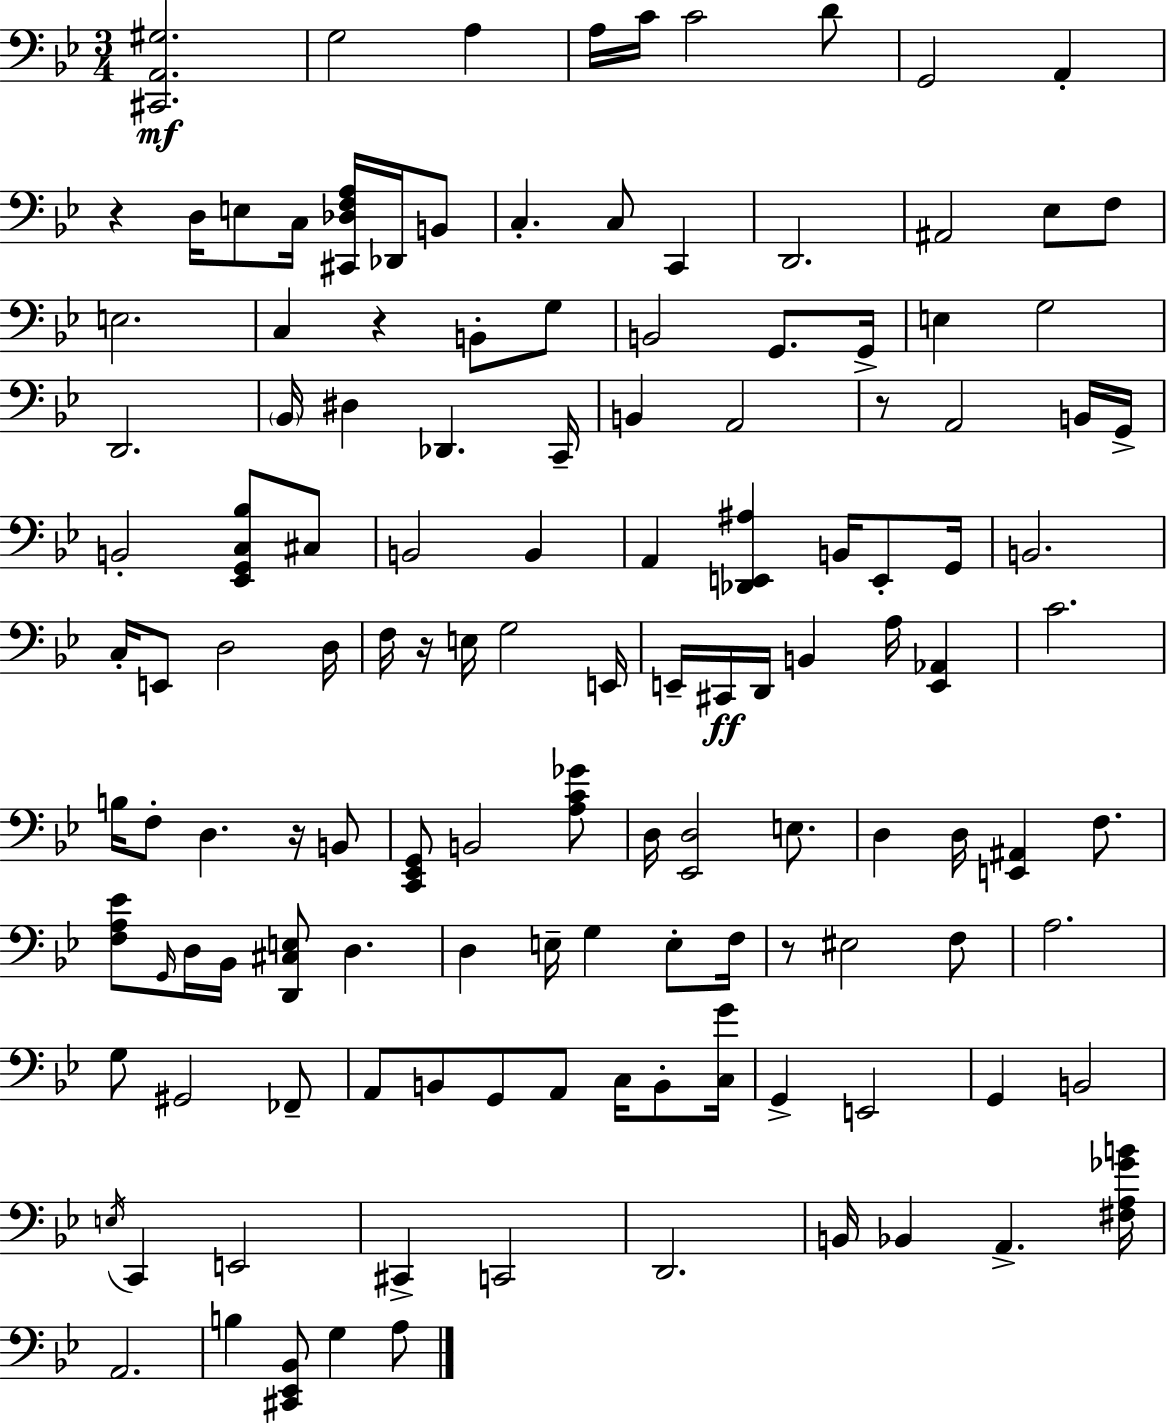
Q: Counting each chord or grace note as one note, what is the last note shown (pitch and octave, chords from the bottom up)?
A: A3